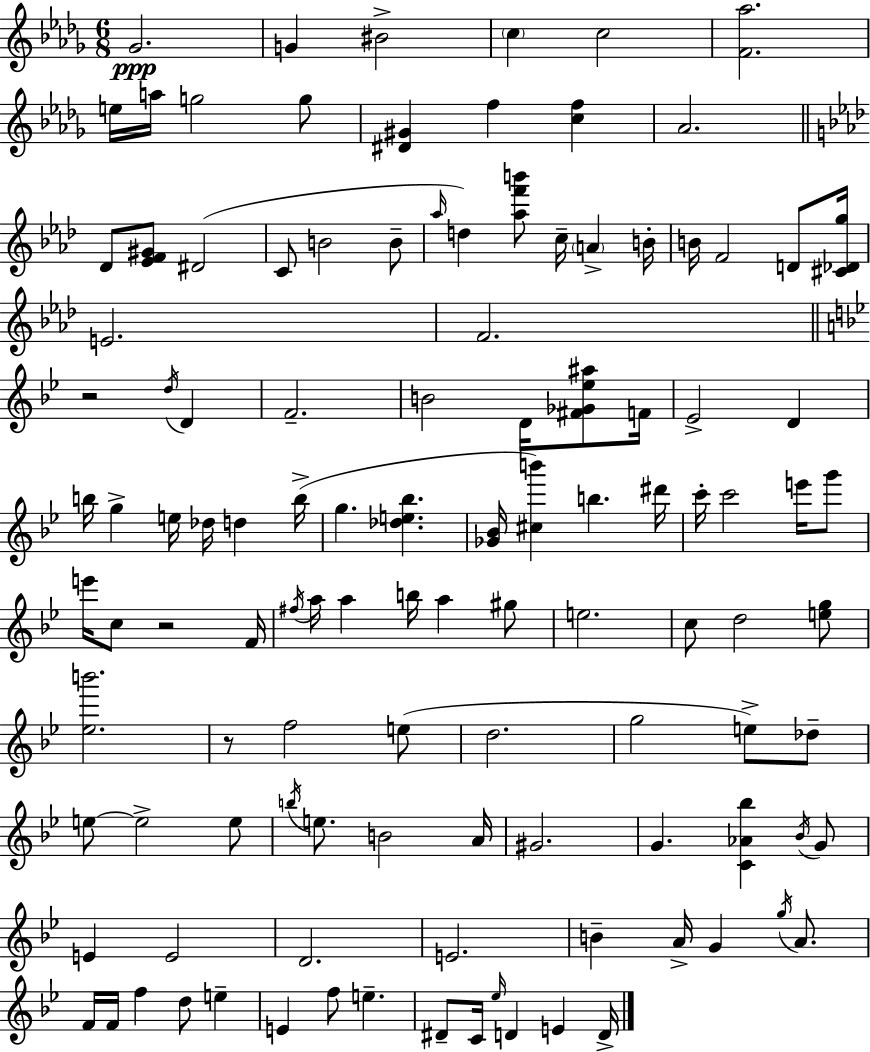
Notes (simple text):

Gb4/h. G4/q B#4/h C5/q C5/h [F4,Ab5]/h. E5/s A5/s G5/h G5/e [D#4,G#4]/q F5/q [C5,F5]/q Ab4/h. Db4/e [Eb4,F4,G#4]/e D#4/h C4/e B4/h B4/e {Ab5/s} D5/q [Ab5,F6,B6]/e C5/s A4/q B4/s B4/s F4/h D4/e [C#4,Db4,G5]/s E4/h. F4/h. R/h {D5/s} D4/q F4/h. B4/h D4/s [F#4,Gb4,Eb5,A#5]/e F4/s Eb4/h D4/q B5/s G5/q E5/s Db5/s D5/q B5/s G5/q. [Db5,E5,Bb5]/q. [Gb4,Bb4]/s [C#5,B6]/q B5/q. D#6/s C6/s C6/h E6/s G6/e E6/s C5/e R/h F4/s {F#5/s} A5/s A5/q B5/s A5/q G#5/e E5/h. C5/e D5/h [E5,G5]/e [Eb5,B6]/h. R/e F5/h E5/e D5/h. G5/h E5/e Db5/e E5/e E5/h E5/e {B5/s} E5/e. B4/h A4/s G#4/h. G4/q. [C4,Ab4,Bb5]/q {Bb4/s} G4/e E4/q E4/h D4/h. E4/h. B4/q A4/s G4/q {G5/s} A4/e. F4/s F4/s F5/q D5/e E5/q E4/q F5/e E5/q. D#4/e C4/s {Eb5/s} D4/q E4/q D4/s